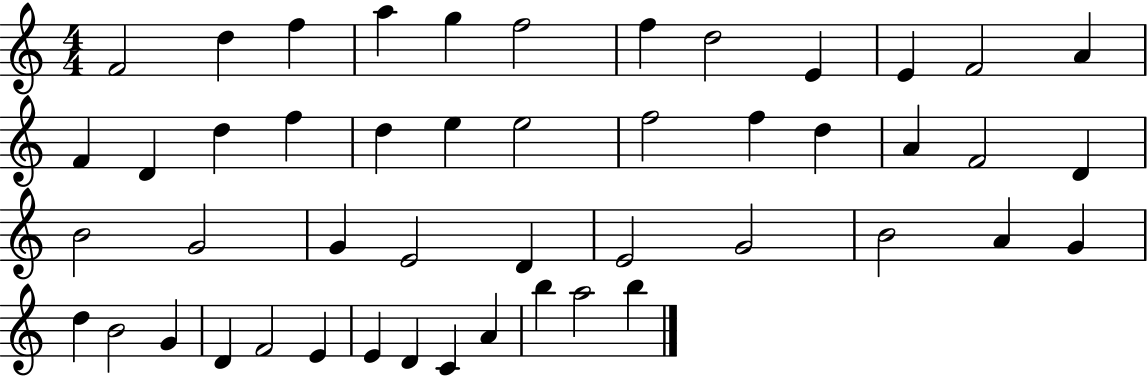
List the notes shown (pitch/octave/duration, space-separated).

F4/h D5/q F5/q A5/q G5/q F5/h F5/q D5/h E4/q E4/q F4/h A4/q F4/q D4/q D5/q F5/q D5/q E5/q E5/h F5/h F5/q D5/q A4/q F4/h D4/q B4/h G4/h G4/q E4/h D4/q E4/h G4/h B4/h A4/q G4/q D5/q B4/h G4/q D4/q F4/h E4/q E4/q D4/q C4/q A4/q B5/q A5/h B5/q